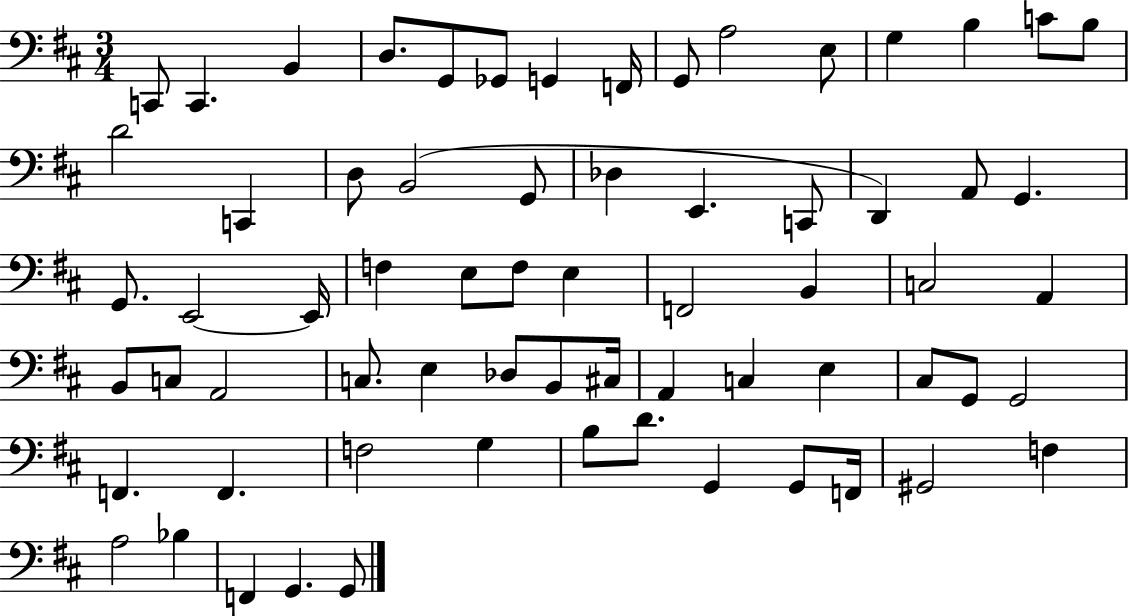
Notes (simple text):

C2/e C2/q. B2/q D3/e. G2/e Gb2/e G2/q F2/s G2/e A3/h E3/e G3/q B3/q C4/e B3/e D4/h C2/q D3/e B2/h G2/e Db3/q E2/q. C2/e D2/q A2/e G2/q. G2/e. E2/h E2/s F3/q E3/e F3/e E3/q F2/h B2/q C3/h A2/q B2/e C3/e A2/h C3/e. E3/q Db3/e B2/e C#3/s A2/q C3/q E3/q C#3/e G2/e G2/h F2/q. F2/q. F3/h G3/q B3/e D4/e. G2/q G2/e F2/s G#2/h F3/q A3/h Bb3/q F2/q G2/q. G2/e